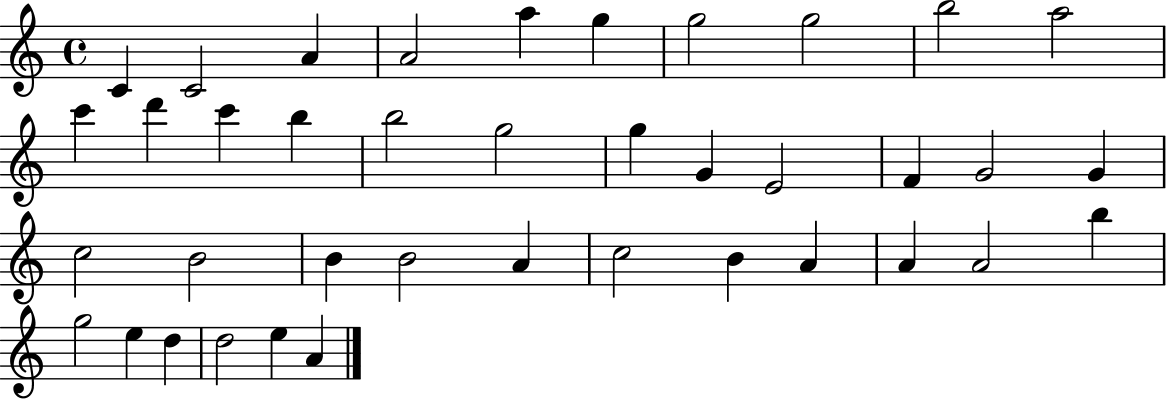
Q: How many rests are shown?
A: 0